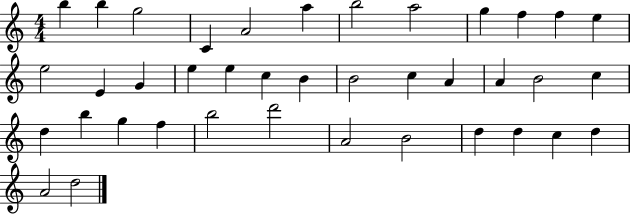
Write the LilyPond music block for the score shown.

{
  \clef treble
  \numericTimeSignature
  \time 4/4
  \key c \major
  b''4 b''4 g''2 | c'4 a'2 a''4 | b''2 a''2 | g''4 f''4 f''4 e''4 | \break e''2 e'4 g'4 | e''4 e''4 c''4 b'4 | b'2 c''4 a'4 | a'4 b'2 c''4 | \break d''4 b''4 g''4 f''4 | b''2 d'''2 | a'2 b'2 | d''4 d''4 c''4 d''4 | \break a'2 d''2 | \bar "|."
}